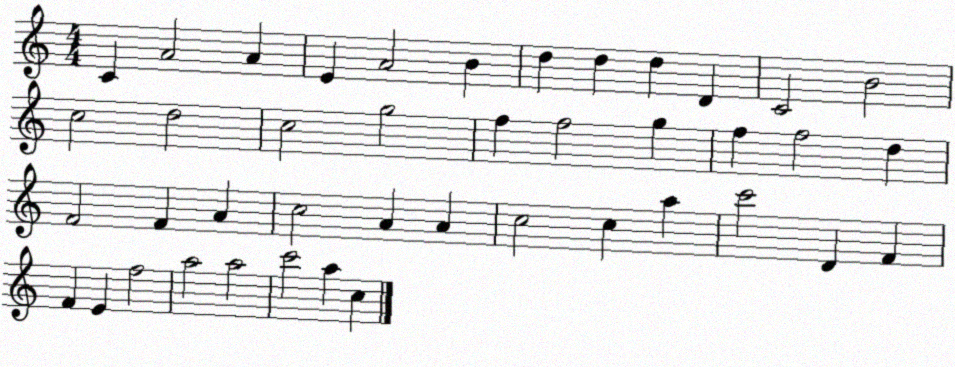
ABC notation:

X:1
T:
M:4/4
L:1/8
K:C
C2 A4 A2 | E2 A4 B2 | d2 d2 d2 D2 | C4 B4 |
c4 d4 | c4 g4 | f2 f4 g2 | f2 f4 d2 |
F4 F2 A2 | c4 A2 A2 | c4 c2 a2 | c'4 D2 F2 |
F2 E2 f4 | a4 a4 | c'4 a2 c2 |]